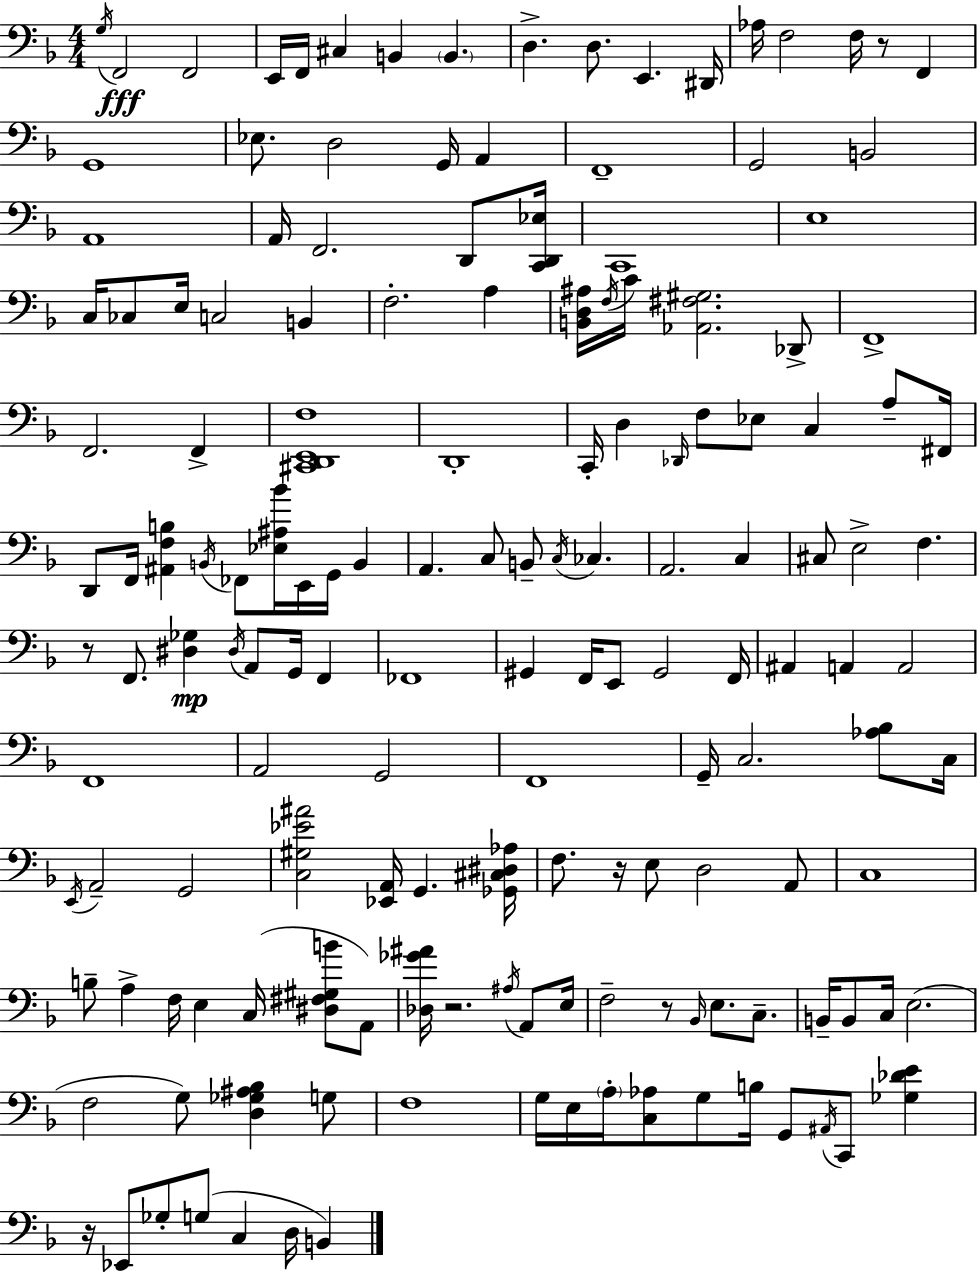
{
  \clef bass
  \numericTimeSignature
  \time 4/4
  \key f \major
  \acciaccatura { g16 }\fff f,2 f,2 | e,16 f,16 cis4 b,4 \parenthesize b,4. | d4.-> d8. e,4. dis,16 | aes16 f2 f16 r8 f,4 | \break g,1 | ees8. d2 g,16 a,4 | f,1-- | g,2 b,2 | \break a,1 | a,16 f,2. d,8 <c, d, ees>16 | c,1 | e1 | \break c16 ces8 e16 c2 b,4 | f2.-. a4 | <b, d ais>16 \acciaccatura { f16 } c'16 <aes, fis gis>2. des,8-> | f,1-> | \break f,2. f,4-> | <cis, d, e, f>1 | d,1-. | c,16-. d4 \grace { des,16 } f8 ees8 c4 a8-- fis,16 | \break d,8 f,16 <ais, f b>4 \acciaccatura { b,16 } fes,8 <ees ais bes'>16 e,16 g,16 b,4 | a,4. c8 b,8-- \acciaccatura { c16 } ces4. | a,2. c4 | cis8 e2-> f4. | \break r8 f,8. <dis ges>4\mp \acciaccatura { dis16 } a,8 g,16 f,4 | fes,1 | gis,4 f,16 e,8 gis,2 f,16 | ais,4 a,4 a,2 | \break f,1 | a,2 g,2 | f,1 | g,16-- c2. <aes bes>8 c16 | \break \acciaccatura { e,16 } a,2-- g,2 | <c gis ees' ais'>2 <ees, a,>16 g,4. <ges, cis dis aes>16 | f8. r16 e8 d2 a,8 | c1 | \break b8-- a4-> f16 e4 c16( <dis fis gis b'>8 a,8) | <des ges' ais'>16 r2. \acciaccatura { ais16 } a,8 e16 | f2-- r8 \grace { bes,16 } e8. c8.-- | b,16-- b,8 c16 e2.( | \break f2 g8) <d ges ais bes>4 g8 | f1 | g16 e16 \parenthesize a16-. <c aes>8 g8 b16 g,8 \acciaccatura { ais,16 } c,8 <ges des' e'>4 | r16 ees,8 ges8-. g8( c4 d16 b,4) | \break \bar "|."
}